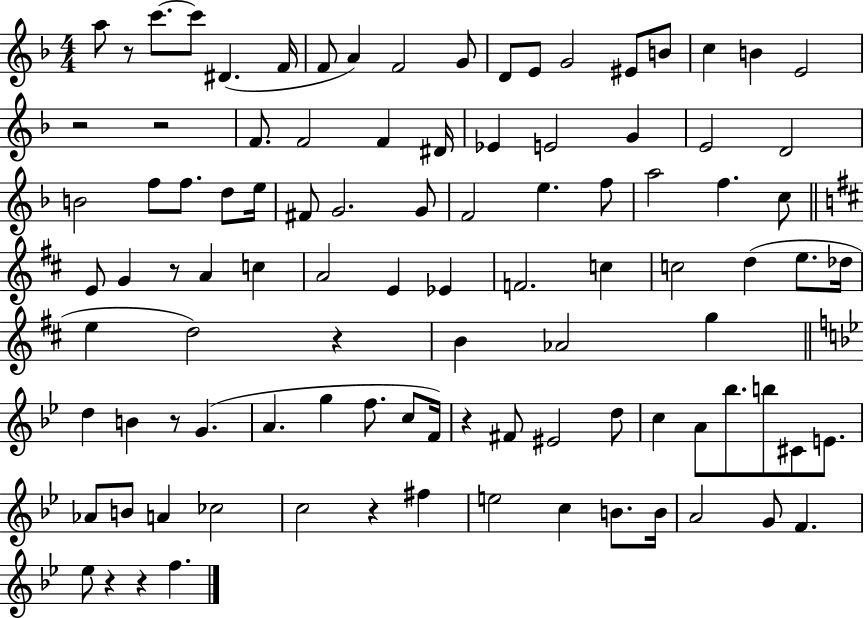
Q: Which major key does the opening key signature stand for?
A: F major